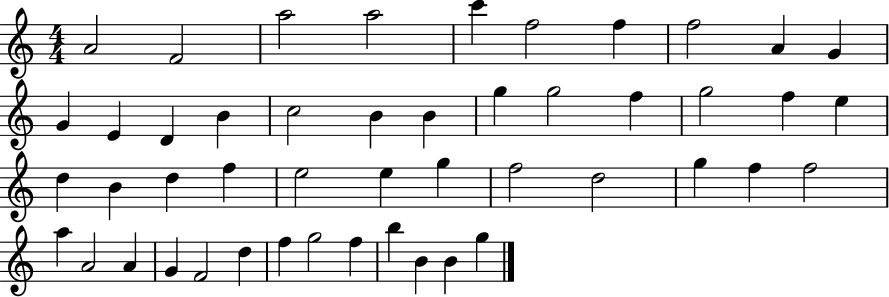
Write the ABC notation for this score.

X:1
T:
M:4/4
L:1/8
K:C
A4 F4 | a4 a4 | c'2 f4 f2 | f4 A2 G2 |
G2 E2 D2 B2 | c4 B2 B2 | g2 g4 f2 | g4 f2 e2 |
d2 B2 d2 f2 | e4 e2 g2 | f4 d4 | g2 f2 f4 |
a2 A4 A2 | G2 F4 d2 | f2 g4 f2 | b2 B2 B2 g2 |]